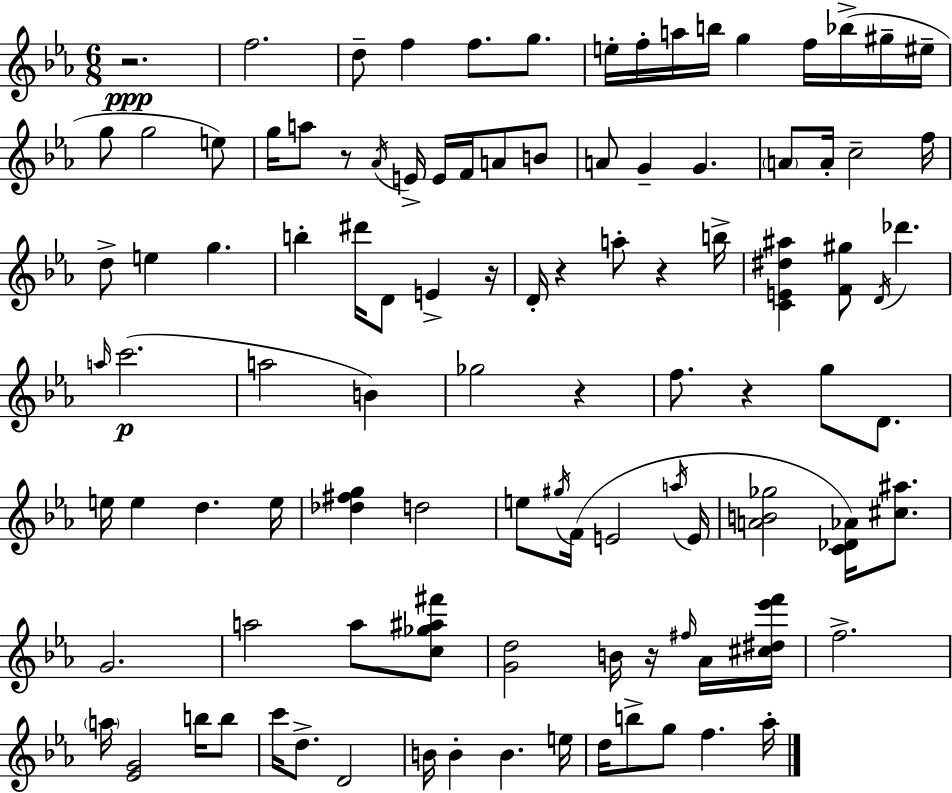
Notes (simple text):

R/h. F5/h. D5/e F5/q F5/e. G5/e. E5/s F5/s A5/s B5/s G5/q F5/s Bb5/s G#5/s E#5/s G5/e G5/h E5/e G5/s A5/e R/e {Ab4/s} E4/s E4/s F4/s A4/e B4/e A4/e G4/q G4/q. A4/e A4/s C5/h F5/s D5/e E5/q G5/q. B5/q D#6/s D4/e E4/q R/s D4/s R/q A5/e R/q B5/s [C4,E4,D#5,A#5]/q [F4,G#5]/e {D4/s} Db6/q. {A5/s} C6/h. A5/h B4/q Gb5/h R/q F5/e. R/q G5/e D4/e. E5/s E5/q D5/q. E5/s [Db5,F#5,G5]/q D5/h E5/e {G#5/s} F4/s E4/h {A5/s} E4/s [A4,B4,Gb5]/h [C4,Db4,Ab4]/s [C#5,A#5]/e. G4/h. A5/h A5/e [C5,Gb5,A#5,F#6]/e [G4,D5]/h B4/s R/s {F#5/s} Ab4/s [C#5,D#5,Eb6,F6]/s F5/h. A5/s [Eb4,G4]/h B5/s B5/e C6/s D5/e. D4/h B4/s B4/q B4/q. E5/s D5/s B5/e G5/e F5/q. Ab5/s